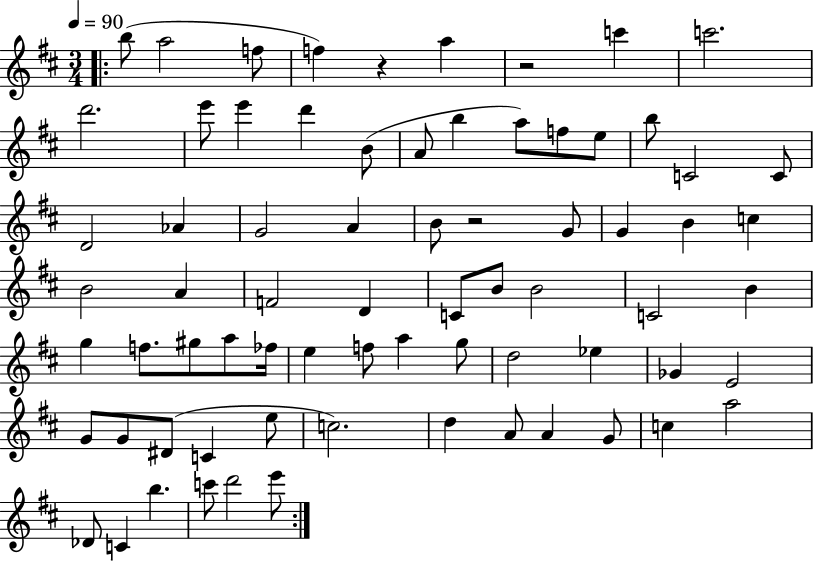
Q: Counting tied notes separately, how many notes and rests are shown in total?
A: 72